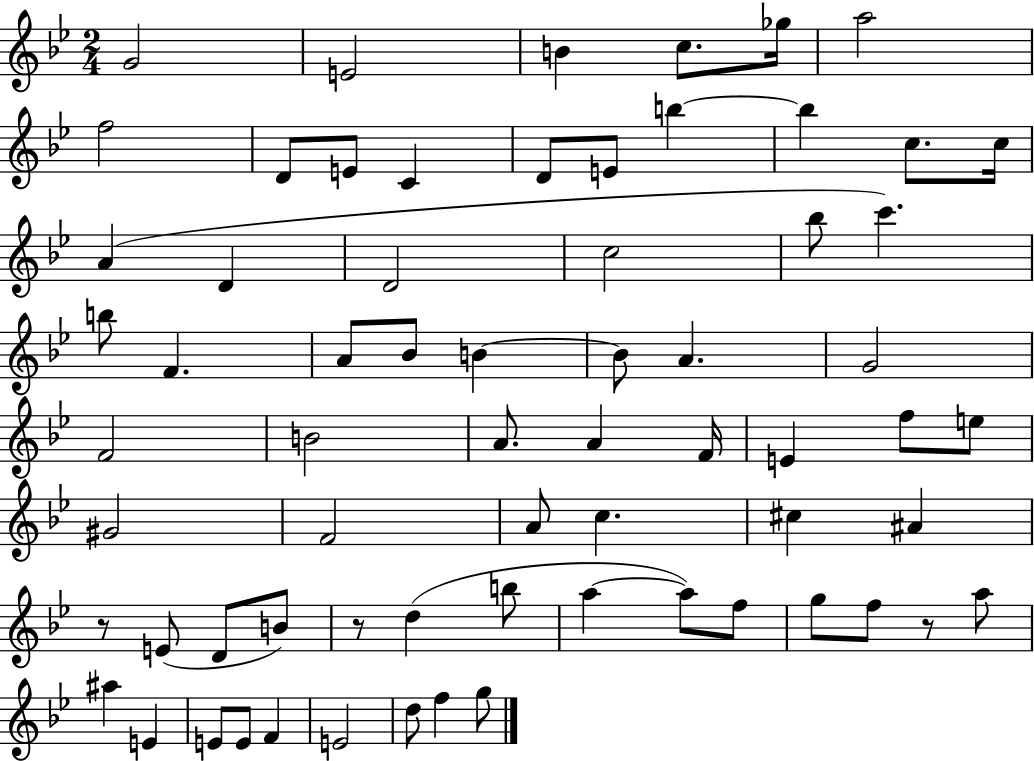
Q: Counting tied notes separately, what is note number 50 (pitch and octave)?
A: A5